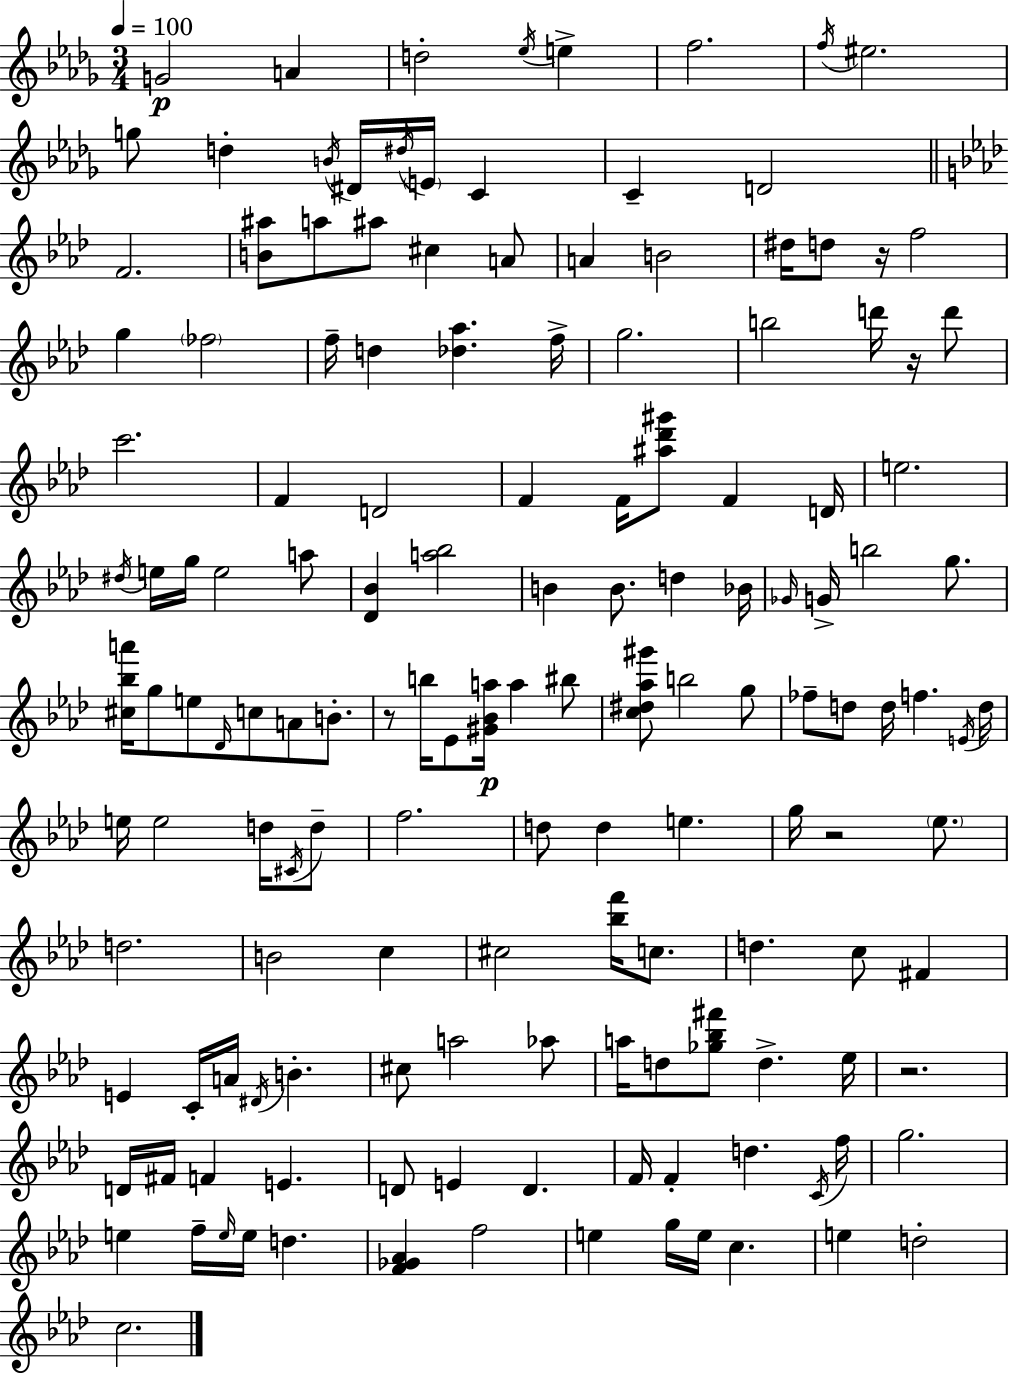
X:1
T:
M:3/4
L:1/8
Q:1/4=100
K:Bbm
!p!=G4 =A2 | .=d4 {/e/2} !accent!=e2 | f6 | {/f/2} ^e6 |
=g .=d2 {/=B/2} ^D/2 {/^d/2} =E/2 C2 | !tenuto!C2 =D4 ||
K:Fm
F6 | [=B^a] =a ^a ^c2 =A | =A2 =B4 | ^d/2 =d z/2 f4 |
g2 _f4 | !tenuto!f/2 =d2 [_da]3 !accent!f/2 | g6 | =b4 =d'/2 z/2 =d' |
c'6 | F2 =D4 | F2 F/2 [^ad'^g'] F2 =D/2 | =e6 |
{/^d/2} =e/2 g/2 =e4 =a | [DB]2 [=ab]4 | =B2 =B3/2 =d2 _B/2 | {_G/2} !accent!=G/2 =b4 =g3/2 |
[^cb=a']/2 g =e {D/2} =c =A .=B3/2 | z =b/2 E !p![^G_B=a]/2 =a2 ^b | [c^da^g'] =b4 =g | !tenuto!_f =d =d/2 =f3 {/=E/2} =d/2 |
=e/2 =e4 =d/2 {/^C/2} !tenuto!=d | f6 | =d =d2 =e3 | g/2 z4 e3/2 |
=d6 | =B4 c2 | ^c4 [bf']/2 =c3/2 | =d3 c ^F2 |
=E2 .C/2 =A/2 {/^D/2} .=B3 | ^c =a4 _a | =a/2 =d [_gb^f'] !accent!=d3 e/2 | z6 |
=D/2 ^F/2 =F2 =E3 | =D =E2 =D3 | F/2 .F2 =d3 {/C/2} f/2 | g6 |
=e2 !tenuto!f/2 {=e/2} =e/2 =d3 | [F_GA]2 f4 | =e2 g/2 =e/2 c3 | =e2 .=d4 |
c6 |]